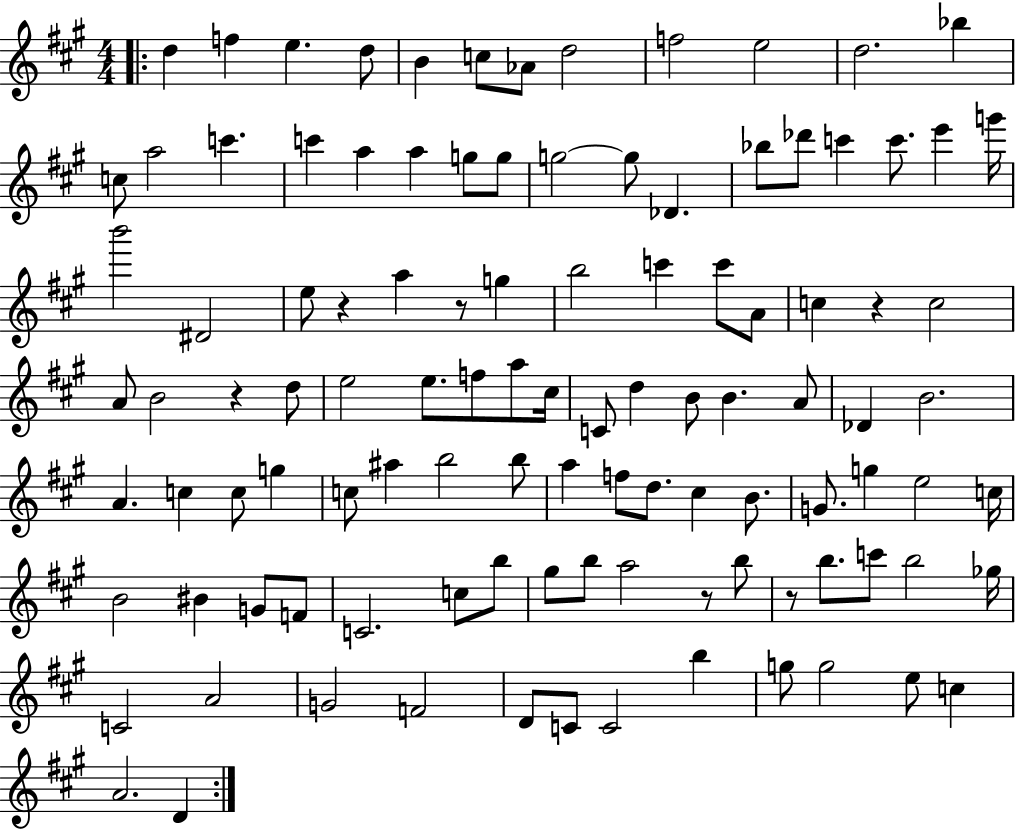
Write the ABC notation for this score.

X:1
T:
M:4/4
L:1/8
K:A
|: d2 =f2 e3 d | B2 =c _A d4 | =f4 e4 | d6 _b2 |
=c a4 =c'3 | =c'2 a2 a2 =g =g | =g4- =g _D3 | _b _d' =c'2 =c'3/2 e'2 =g'/2 |
b'4 ^D4 | e z2 a2 z =g2 | b4 =c'2 =c' A | =c2 z2 =c4 |
A B4 z2 d | e4 e3/2 =f a c/2 | =C d2 B B3 A | _D2 B6 |
A3 =c2 =c =g2 | =c ^a2 b4 b | a2 =f d3/2 c2 B3/2 | =G3/2 =g2 e4 =c/2 |
B4 ^B2 =G =F | =C6 =c b | g b a4 z b | z b3/2 =c' b4 _g/2 |
=C4 A4 | =G4 =F4 | D =C =C4 b2 | =g =g4 e =c2 |
A6 D2 :|